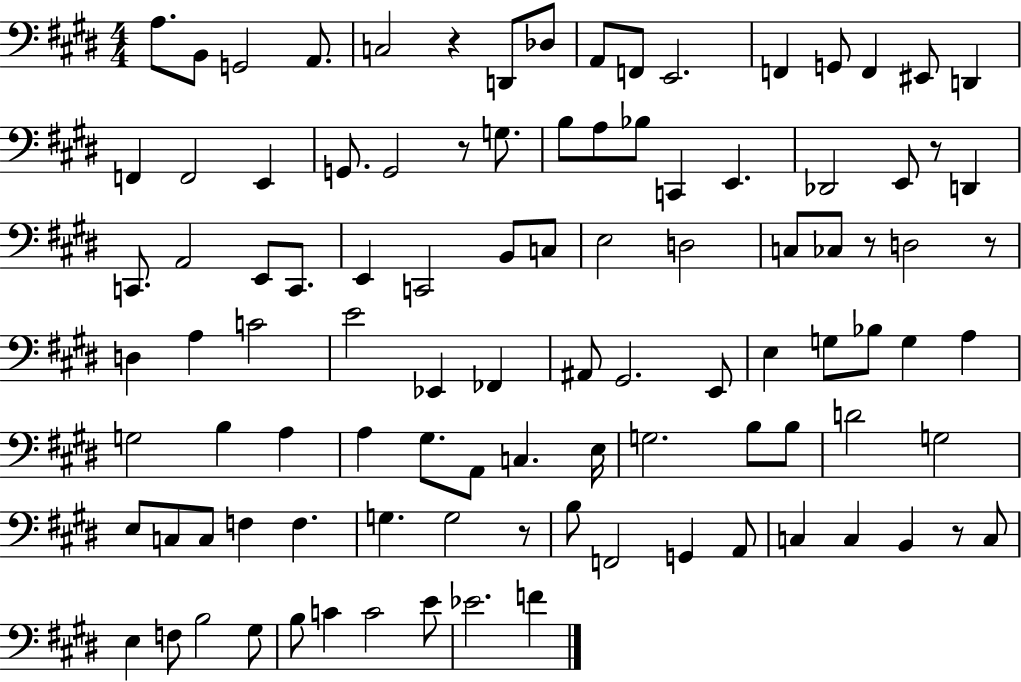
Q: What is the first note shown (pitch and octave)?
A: A3